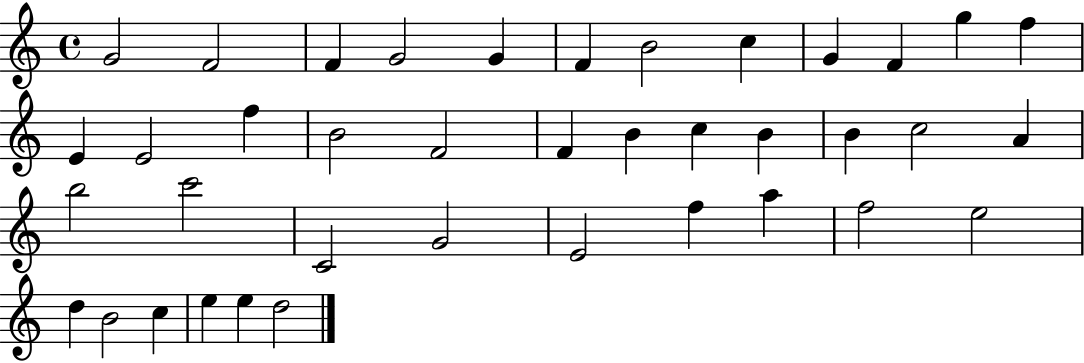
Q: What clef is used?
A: treble